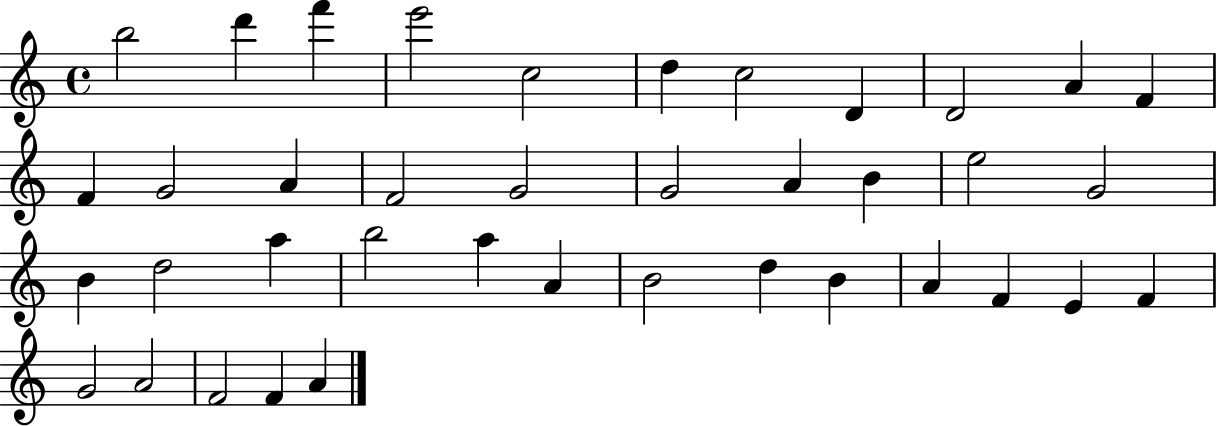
B5/h D6/q F6/q E6/h C5/h D5/q C5/h D4/q D4/h A4/q F4/q F4/q G4/h A4/q F4/h G4/h G4/h A4/q B4/q E5/h G4/h B4/q D5/h A5/q B5/h A5/q A4/q B4/h D5/q B4/q A4/q F4/q E4/q F4/q G4/h A4/h F4/h F4/q A4/q